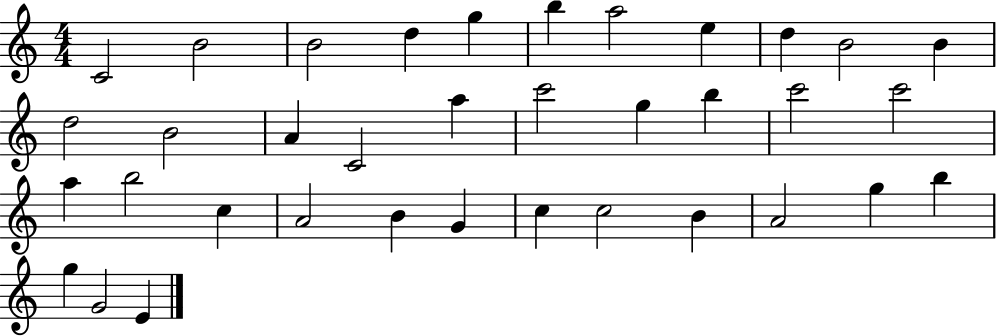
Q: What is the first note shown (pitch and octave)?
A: C4